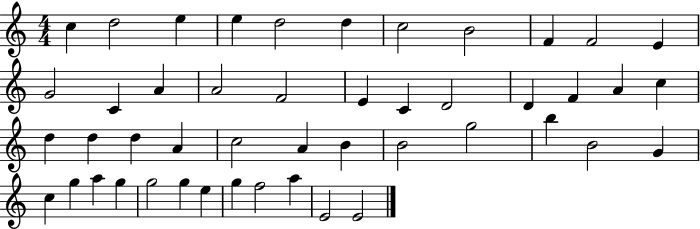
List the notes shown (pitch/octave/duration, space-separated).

C5/q D5/h E5/q E5/q D5/h D5/q C5/h B4/h F4/q F4/h E4/q G4/h C4/q A4/q A4/h F4/h E4/q C4/q D4/h D4/q F4/q A4/q C5/q D5/q D5/q D5/q A4/q C5/h A4/q B4/q B4/h G5/h B5/q B4/h G4/q C5/q G5/q A5/q G5/q G5/h G5/q E5/q G5/q F5/h A5/q E4/h E4/h